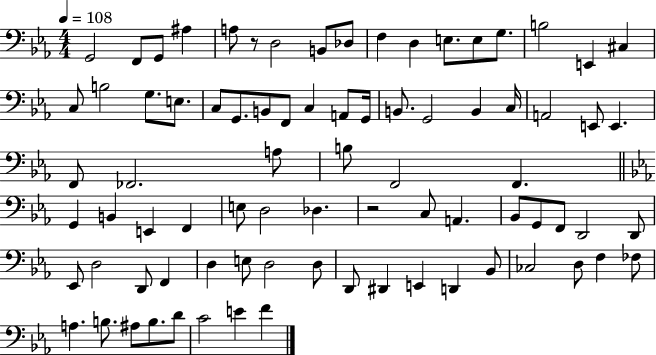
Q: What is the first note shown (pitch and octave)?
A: G2